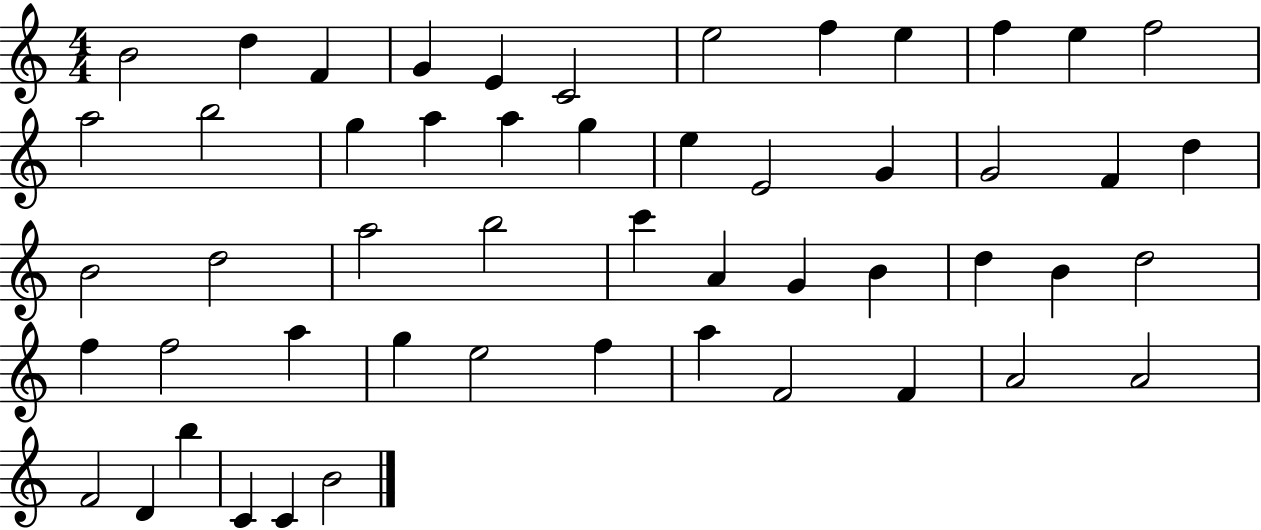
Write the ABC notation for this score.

X:1
T:
M:4/4
L:1/8
K:C
B4 d2 F2 | G2 E2 C4 | e4 f2 e2 | f2 e2 f4 |
a4 b4 | g2 a2 a2 g2 | e2 E4 G2 | G4 F2 d2 |
B4 d4 | a4 b4 | c'2 A2 G2 B2 | d2 B2 d4 |
f2 f4 a2 | g2 e4 f2 | a2 F4 F2 | A4 A4 |
F4 D2 b2 | C2 C2 B4 |]